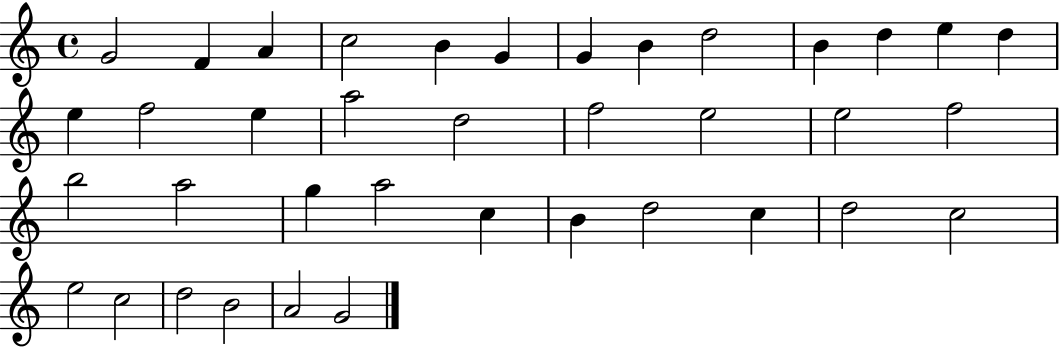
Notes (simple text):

G4/h F4/q A4/q C5/h B4/q G4/q G4/q B4/q D5/h B4/q D5/q E5/q D5/q E5/q F5/h E5/q A5/h D5/h F5/h E5/h E5/h F5/h B5/h A5/h G5/q A5/h C5/q B4/q D5/h C5/q D5/h C5/h E5/h C5/h D5/h B4/h A4/h G4/h